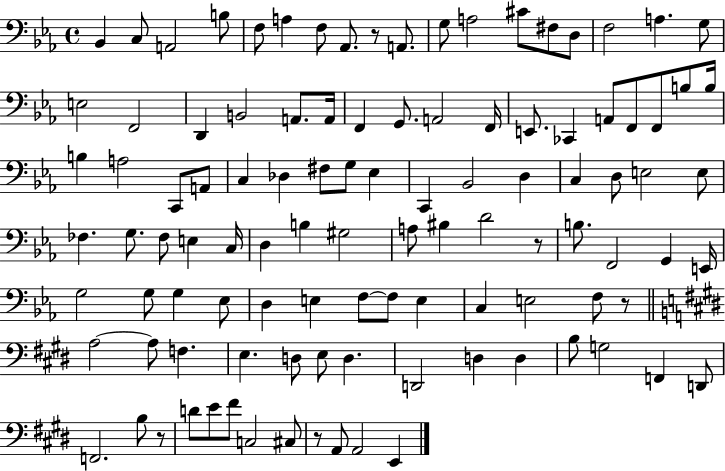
Bb2/q C3/e A2/h B3/e F3/e A3/q F3/e Ab2/e. R/e A2/e. G3/e A3/h C#4/e F#3/e D3/e F3/h A3/q. G3/e E3/h F2/h D2/q B2/h A2/e. A2/s F2/q G2/e. A2/h F2/s E2/e. Cb2/q A2/e F2/e F2/e B3/e B3/s B3/q A3/h C2/e A2/e C3/q Db3/q F#3/e G3/e Eb3/q C2/q Bb2/h D3/q C3/q D3/e E3/h E3/e Fb3/q. G3/e. Fb3/e E3/q C3/s D3/q B3/q G#3/h A3/e B#3/q D4/h R/e B3/e. F2/h G2/q E2/s G3/h G3/e G3/q Eb3/e D3/q E3/q F3/e F3/e E3/q C3/q E3/h F3/e R/e A3/h A3/e F3/q. E3/q. D3/e E3/e D3/q. D2/h D3/q D3/q B3/e G3/h F2/q D2/e F2/h. B3/e R/e D4/e E4/e F#4/e C3/h C#3/e R/e A2/e A2/h E2/q